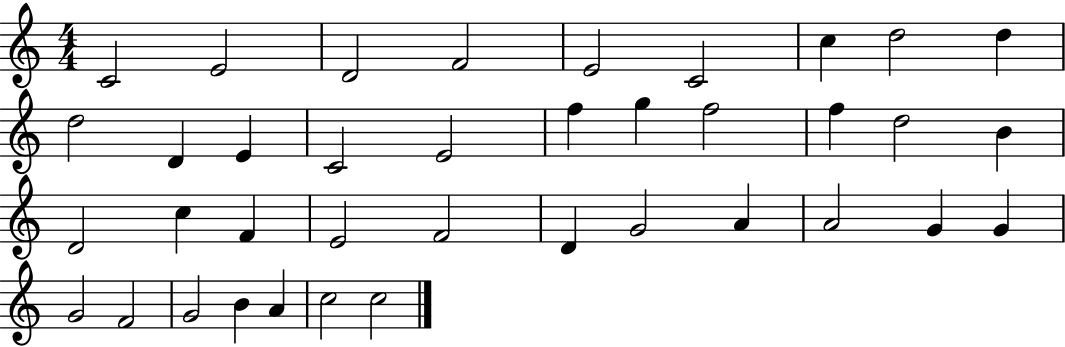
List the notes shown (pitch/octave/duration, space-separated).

C4/h E4/h D4/h F4/h E4/h C4/h C5/q D5/h D5/q D5/h D4/q E4/q C4/h E4/h F5/q G5/q F5/h F5/q D5/h B4/q D4/h C5/q F4/q E4/h F4/h D4/q G4/h A4/q A4/h G4/q G4/q G4/h F4/h G4/h B4/q A4/q C5/h C5/h